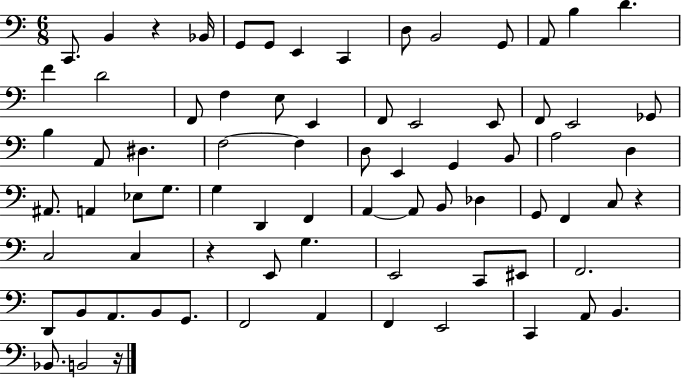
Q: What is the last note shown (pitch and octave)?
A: B2